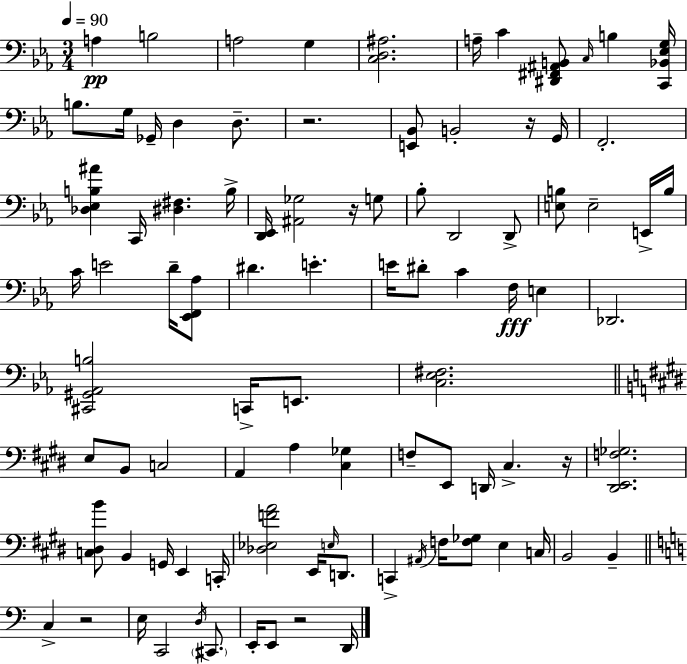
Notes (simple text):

A3/q B3/h A3/h G3/q [C3,D3,A#3]/h. A3/s C4/q [D#2,F#2,A#2,B2]/e {C3/s} B3/q [C2,Bb2,Eb3,G3]/s B3/e. G3/s Gb2/s D3/q D3/e. R/h. [E2,Bb2]/e B2/h R/s G2/s F2/h. [Db3,Eb3,B3,A#4]/q C2/s [D#3,F#3]/q. B3/s [D2,Eb2]/s [A#2,Gb3]/h R/s G3/e Bb3/e D2/h D2/e [E3,B3]/e E3/h E2/s B3/s C4/s E4/h D4/s [Eb2,F2,Ab3]/e D#4/q. E4/q. E4/s D#4/e C4/q F3/s E3/q Db2/h. [C#2,G#2,Ab2,B3]/h C2/s E2/e. [C3,Eb3,F#3]/h. E3/e B2/e C3/h A2/q A3/q [C#3,Gb3]/q F3/e E2/e D2/s C#3/q. R/s [D#2,E2,F3,Gb3]/h. [C3,D#3,B4]/e B2/q G2/s E2/q C2/s [Db3,Eb3,F4,A4]/h E2/s {E3/s} D2/e. C2/q {A#2/s} F3/s [F3,Gb3]/e E3/q C3/s B2/h B2/q C3/q R/h E3/s C2/h {D3/s} C#2/e. E2/s E2/e R/h D2/s